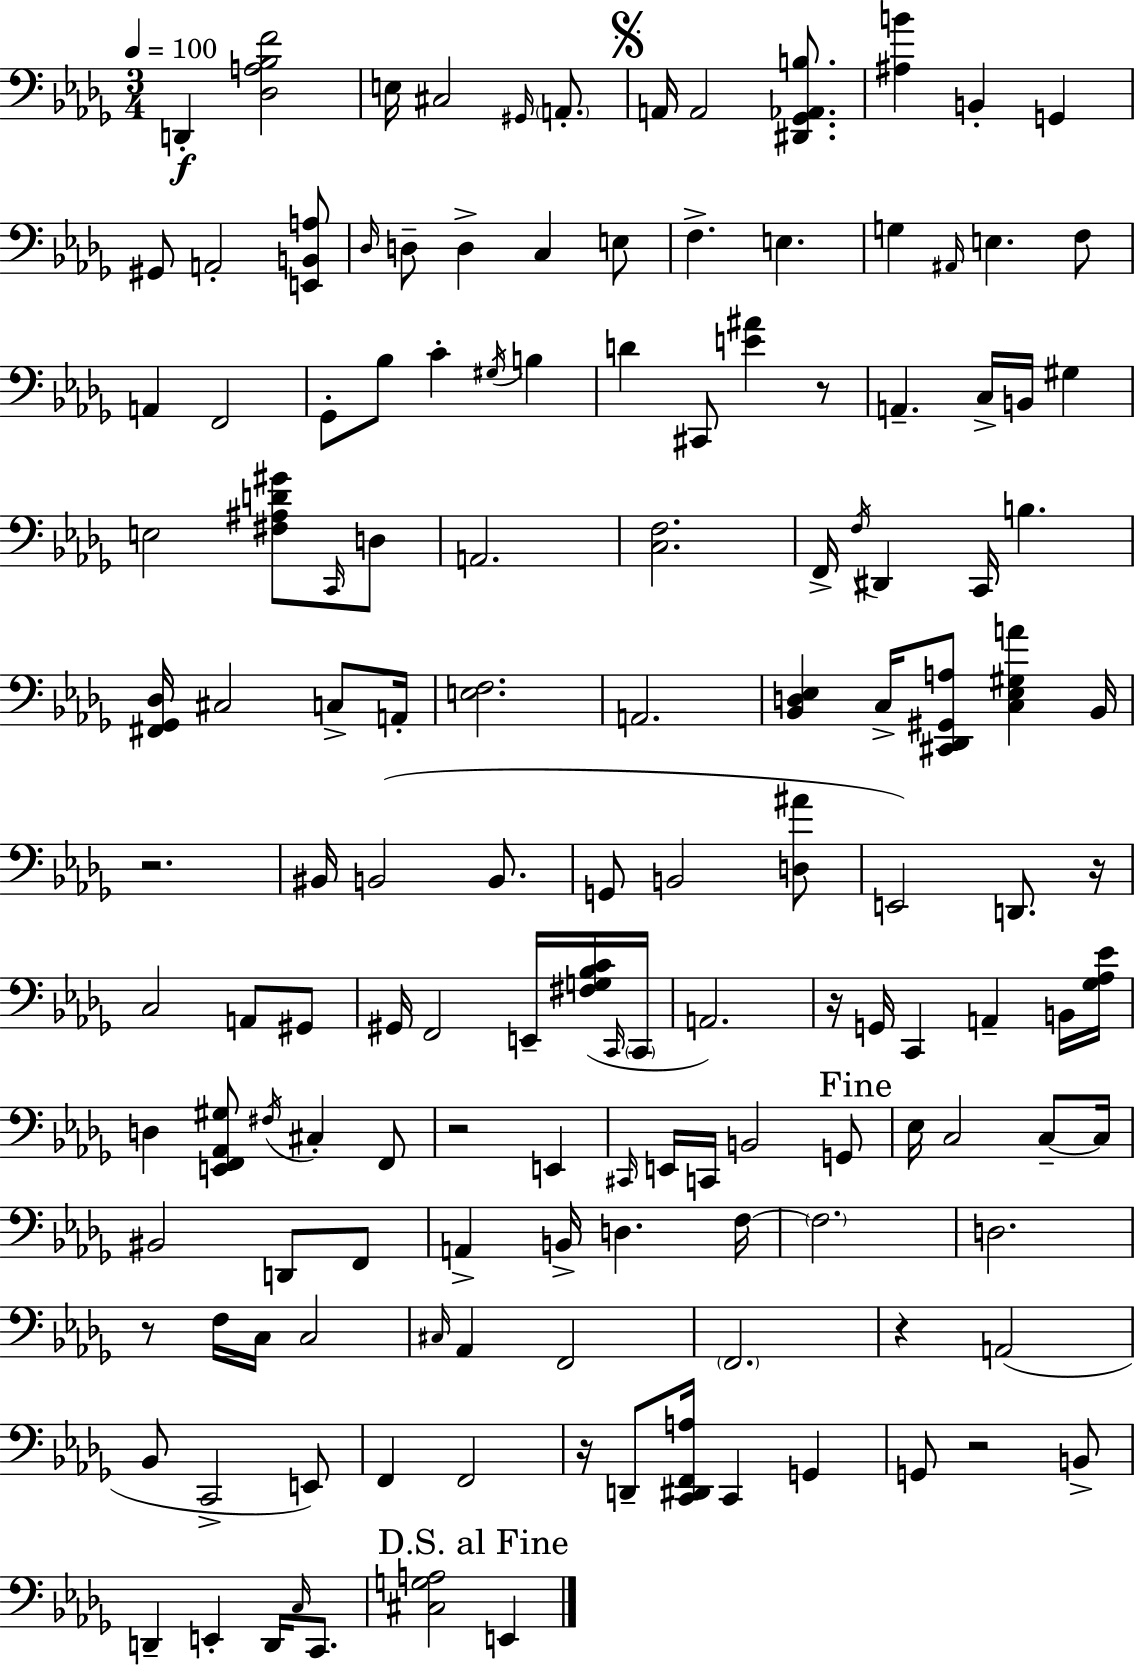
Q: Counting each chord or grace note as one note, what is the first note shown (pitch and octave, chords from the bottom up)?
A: D2